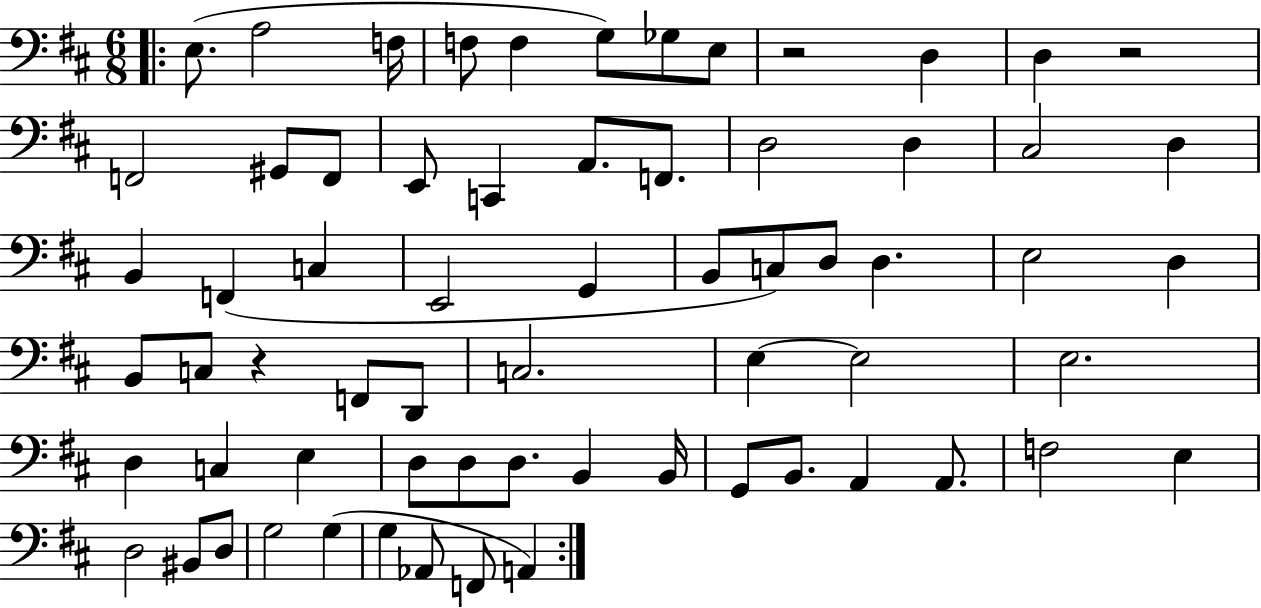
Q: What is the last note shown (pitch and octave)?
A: A2